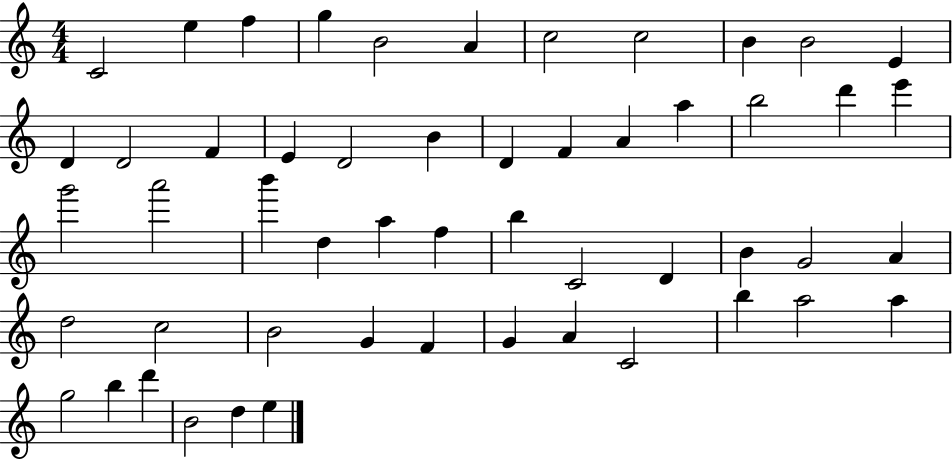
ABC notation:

X:1
T:
M:4/4
L:1/8
K:C
C4 e2 f2 | g2 B4 A2 | c4 c4 | B2 B4 E2 |
D2 D4 F2 | E2 D4 B2 | D2 F2 A2 a2 | b4 d'2 e'2 |
g'4 a'4 | b'2 d2 a2 f2 | b2 C4 D2 | B2 G4 A2 |
d4 c4 | B4 G2 F2 | G2 A2 C4 | b2 a4 a2 |
g4 b2 d'2 | B4 d2 e2 |]